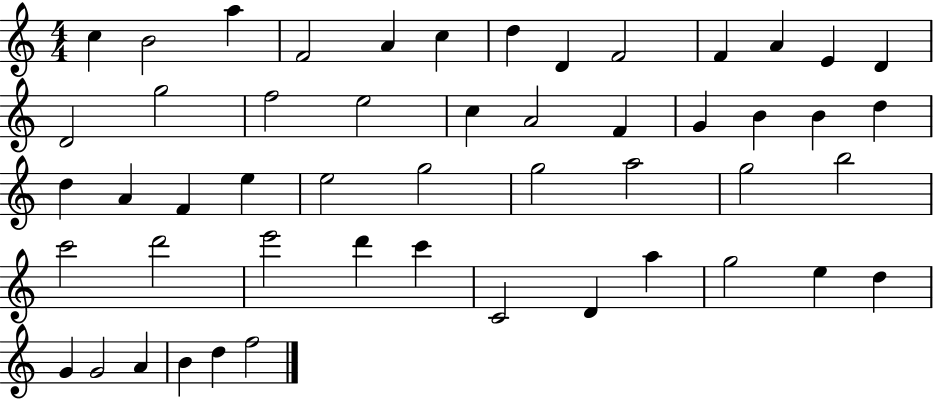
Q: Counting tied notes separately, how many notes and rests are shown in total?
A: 51